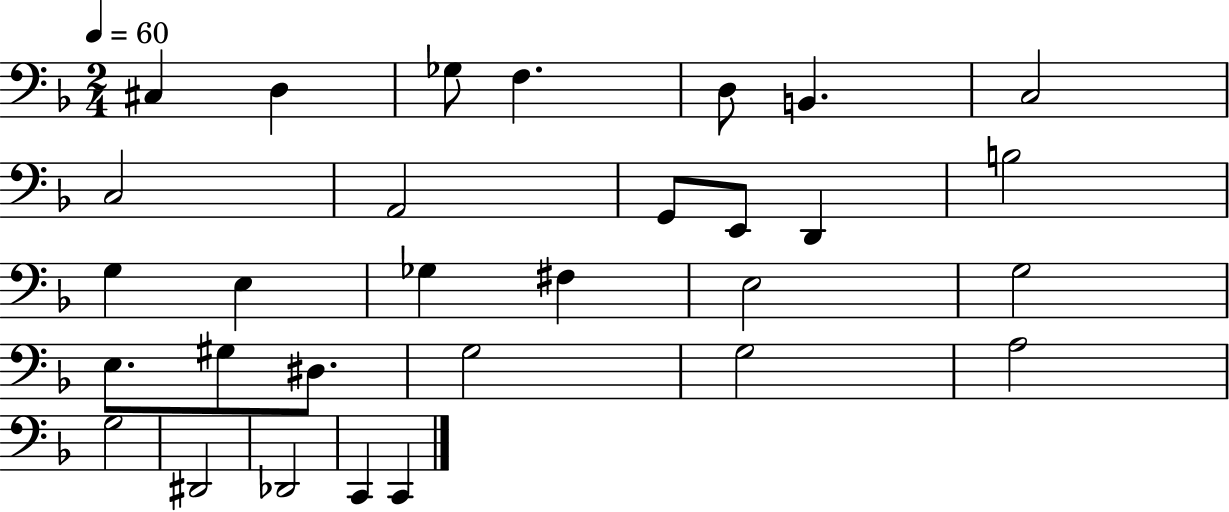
X:1
T:
M:2/4
L:1/8
Q:1/4=60
K:F clef=bass
^C,2 D,2 | _G, F,3 | D, =B,,3 | C,4 |
C,4 | A,,4 | G,, E,, D,,2 | =B,4 |
G,2 E,2 | _G,2 ^F,2 | E,4 | G,4 |
E,3/2 ^G, ^D,3/2 | G,4 | G,4 | A,4 |
G,4 | ^D,,4 | _D,,4 | C,,2 C,,2 |]